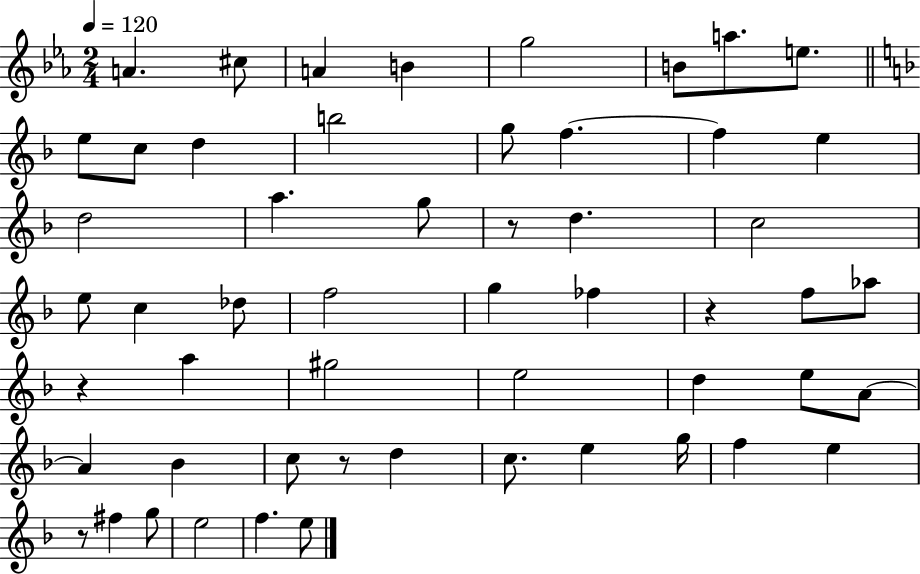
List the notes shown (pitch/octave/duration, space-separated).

A4/q. C#5/e A4/q B4/q G5/h B4/e A5/e. E5/e. E5/e C5/e D5/q B5/h G5/e F5/q. F5/q E5/q D5/h A5/q. G5/e R/e D5/q. C5/h E5/e C5/q Db5/e F5/h G5/q Fb5/q R/q F5/e Ab5/e R/q A5/q G#5/h E5/h D5/q E5/e A4/e A4/q Bb4/q C5/e R/e D5/q C5/e. E5/q G5/s F5/q E5/q R/e F#5/q G5/e E5/h F5/q. E5/e